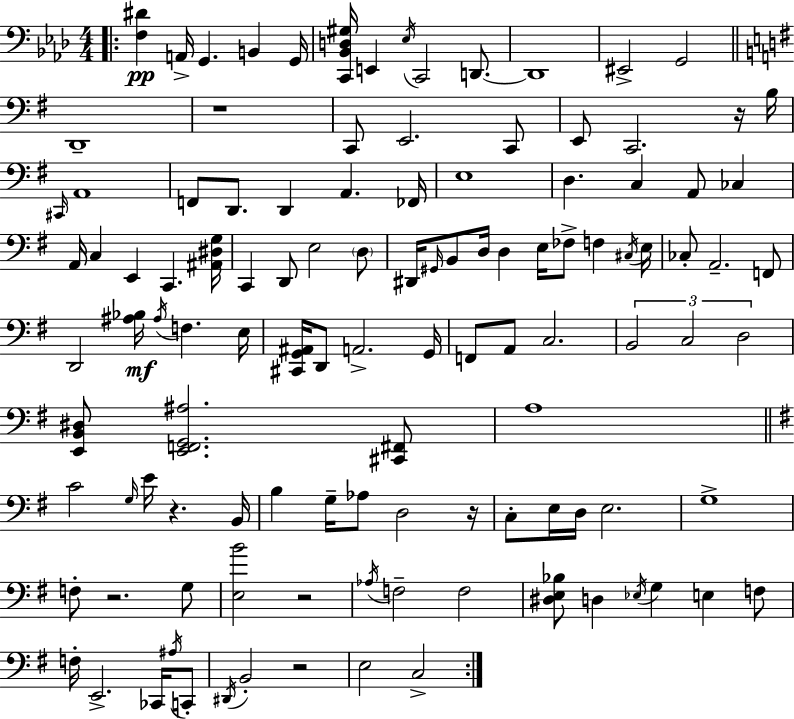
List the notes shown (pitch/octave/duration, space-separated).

[F3,D#4]/q A2/s G2/q. B2/q G2/s [C2,Bb2,D3,G#3]/s E2/q {Eb3/s} C2/h D2/e. D2/w E#2/h G2/h D2/w R/w C2/e E2/h. C2/e E2/e C2/h. R/s B3/s {C#2/s} A2/w F2/e D2/e. D2/q A2/q. Fb2/s E3/w D3/q. C3/q A2/e Cb3/q A2/s C3/q E2/q C2/q. [A#2,D#3,G3]/s C2/q D2/e E3/h D3/e D#2/s {G#2/s} B2/e D3/s D3/q E3/s Fb3/e F3/q {C#3/s} E3/s Cb3/e A2/h. F2/e D2/h [A#3,Bb3]/s {A#3/s} F3/q. E3/s [C#2,G2,A#2]/s D2/e A2/h. G2/s F2/e A2/e C3/h. 3(B2/h C3/h D3/h) [E2,B2,D#3]/e [E2,F2,G2,A#3]/h. [C#2,F#2]/e A3/w C4/h {G3/s} E4/s R/q. B2/s B3/q G3/s Ab3/e D3/h R/s C3/e E3/s D3/s E3/h. G3/w F3/e R/h. G3/e [E3,B4]/h R/h {Ab3/s} F3/h F3/h [D#3,E3,Bb3]/e D3/q {Eb3/s} G3/q E3/q F3/e F3/s E2/h. Cb2/s {A#3/s} C2/e {D#2/s} B2/h R/h E3/h C3/h